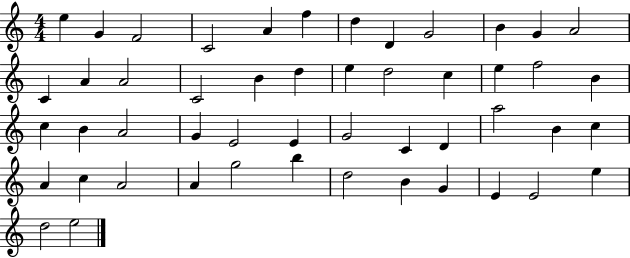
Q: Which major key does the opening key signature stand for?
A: C major